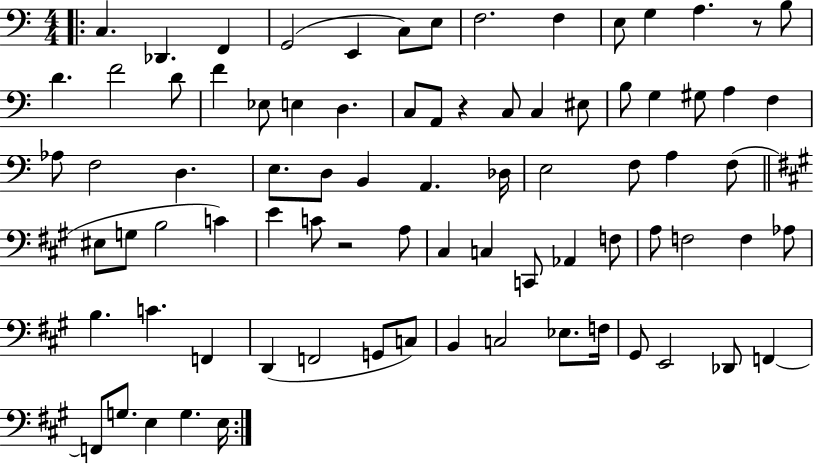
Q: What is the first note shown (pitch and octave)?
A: C3